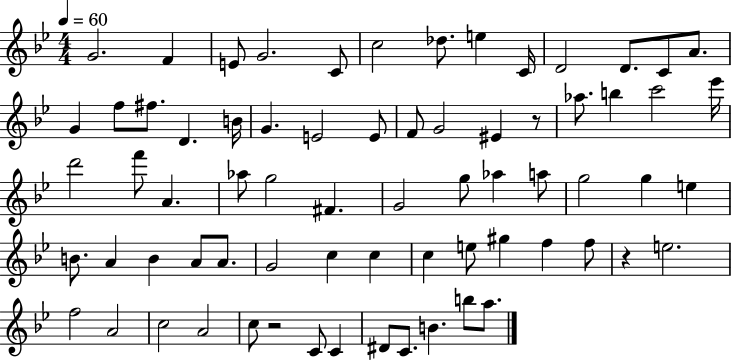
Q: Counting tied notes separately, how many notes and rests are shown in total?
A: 70